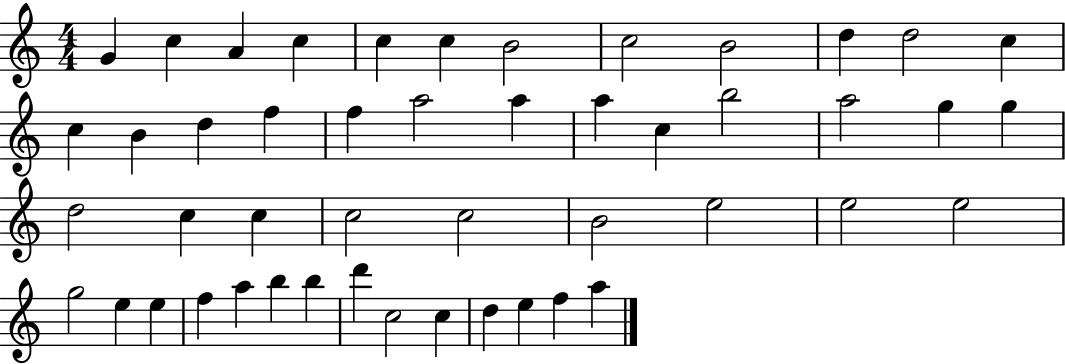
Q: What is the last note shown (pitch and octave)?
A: A5